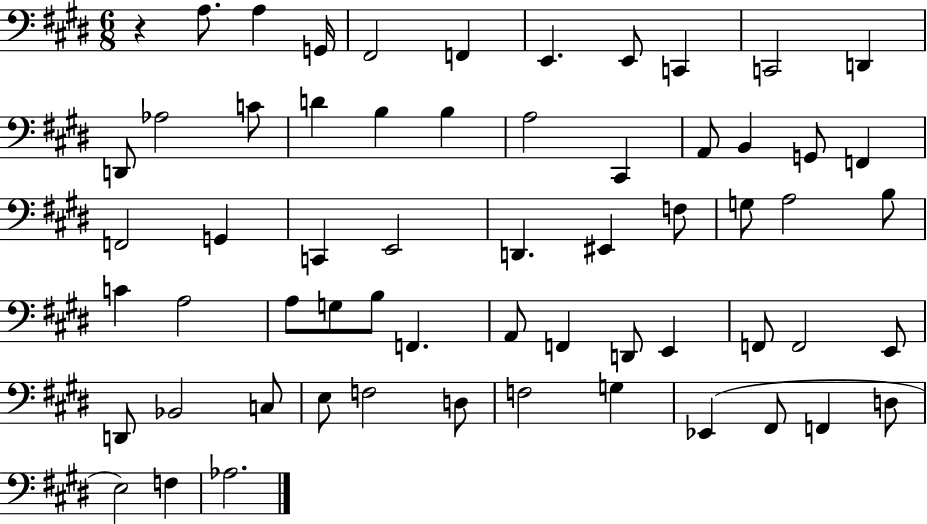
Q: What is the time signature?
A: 6/8